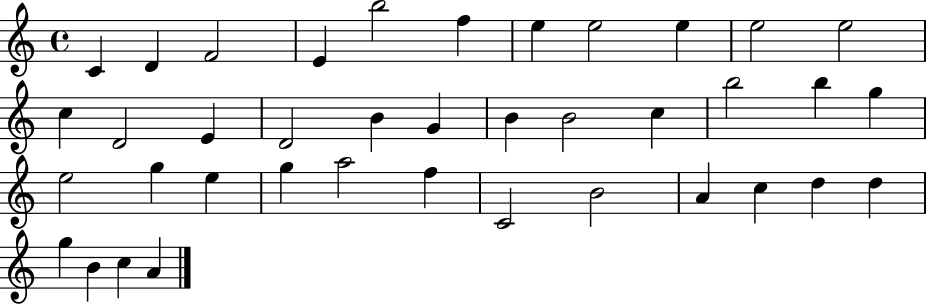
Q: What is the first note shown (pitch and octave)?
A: C4